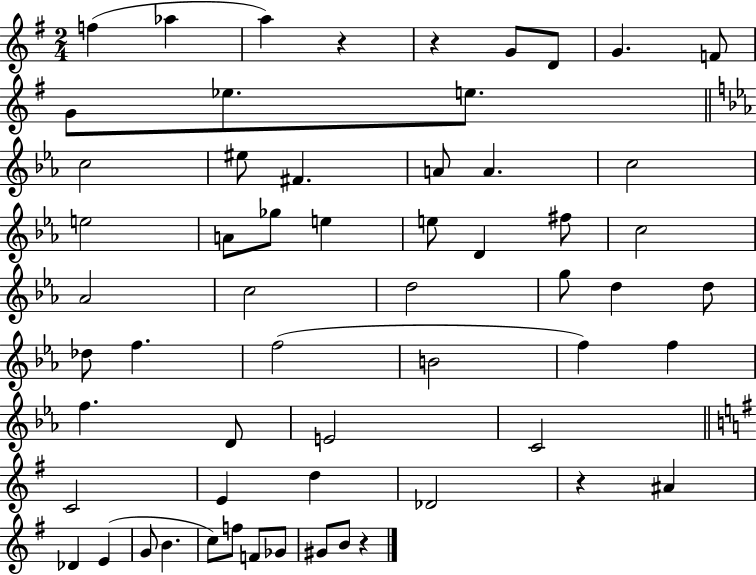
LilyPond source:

{
  \clef treble
  \numericTimeSignature
  \time 2/4
  \key g \major
  f''4( aes''4 | a''4) r4 | r4 g'8 d'8 | g'4. f'8 | \break g'8 ees''8. e''8. | \bar "||" \break \key ees \major c''2 | eis''8 fis'4. | a'8 a'4. | c''2 | \break e''2 | a'8 ges''8 e''4 | e''8 d'4 fis''8 | c''2 | \break aes'2 | c''2 | d''2 | g''8 d''4 d''8 | \break des''8 f''4. | f''2( | b'2 | f''4) f''4 | \break f''4. d'8 | e'2 | c'2 | \bar "||" \break \key g \major c'2 | e'4 d''4 | des'2 | r4 ais'4 | \break des'4 e'4( | g'8 b'4. | c''8) f''8 f'8 ges'8 | gis'8 b'8 r4 | \break \bar "|."
}